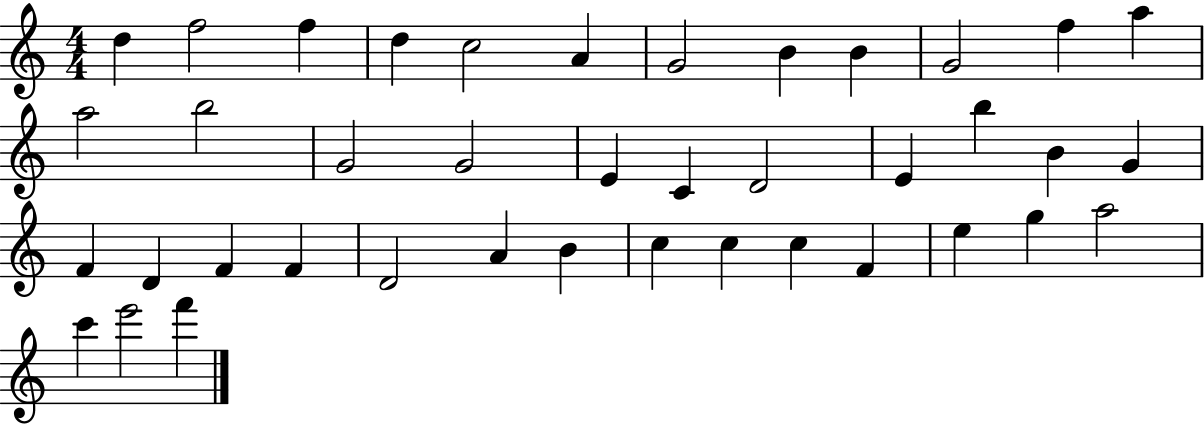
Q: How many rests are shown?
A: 0